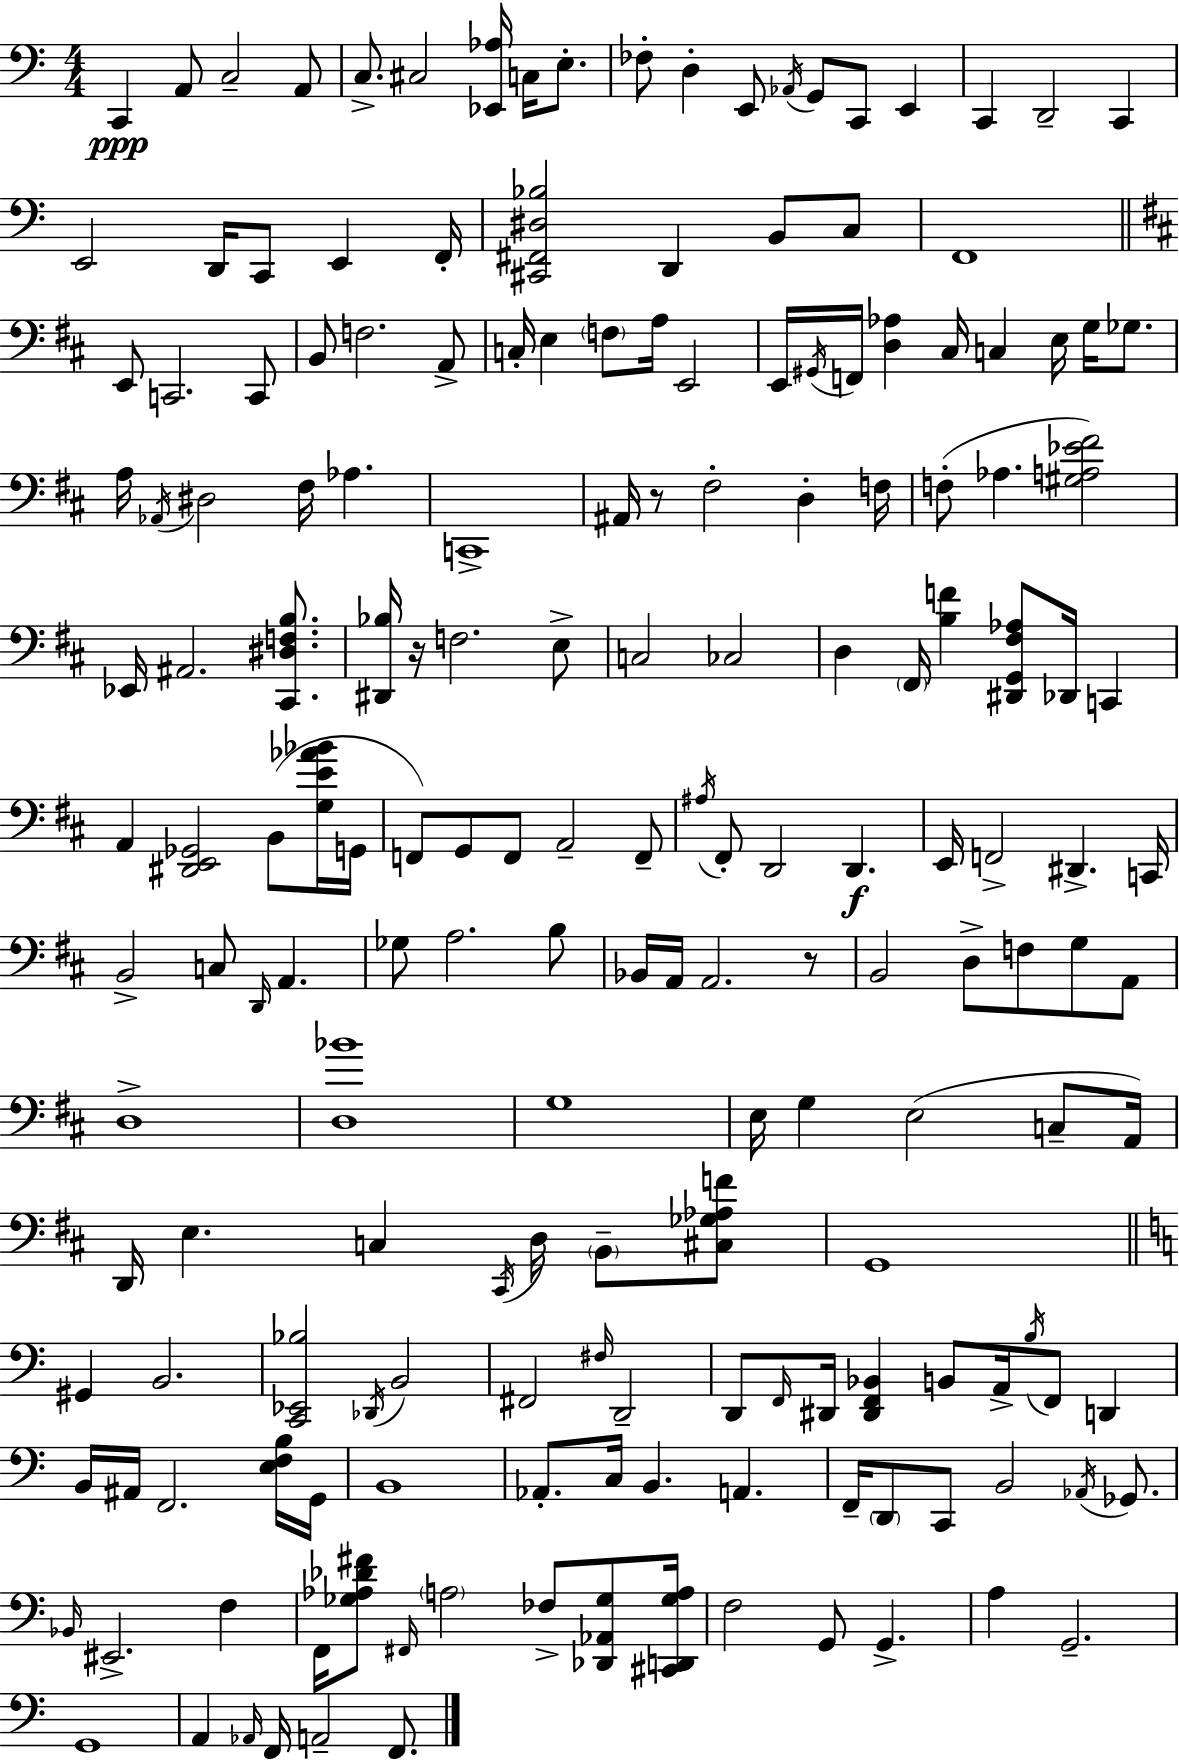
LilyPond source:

{
  \clef bass
  \numericTimeSignature
  \time 4/4
  \key a \minor
  c,4\ppp a,8 c2-- a,8 | c8.-> cis2 <ees, aes>16 c16 e8.-. | fes8-. d4-. e,8 \acciaccatura { aes,16 } g,8 c,8 e,4 | c,4 d,2-- c,4 | \break e,2 d,16 c,8 e,4 f,16-. | <cis, fis, dis bes>2 d,4 b,8 c8 | f,1 | \bar "||" \break \key d \major e,8 c,2. c,8 | b,8 f2. a,8-> | c16-. e4 \parenthesize f8 a16 e,2 | e,16 \acciaccatura { gis,16 } f,16 <d aes>4 cis16 c4 e16 g16 ges8. | \break a16 \acciaccatura { aes,16 } dis2 fis16 aes4. | c,1-> | ais,16 r8 fis2-. d4-. f16 | f8-.( aes4. <gis a ees' fis'>2) | \break ees,16 ais,2. <cis, dis f b>8. | <dis, bes>16 r16 f2. e8-> | c2 ces2 | d4 \parenthesize fis,16 <b f'>4 <dis, g, fis aes>8 des,16 c,4 | \break a,4 <dis, e, ges,>2 b,8( <g e' aes' bes'>16 g,16 | f,8) g,8 f,8 a,2-- f,8-- | \acciaccatura { ais16 } fis,8-. d,2 d,4.\f | e,16 f,2-> dis,4.-> c,16 | \break b,2-> c8 \grace { d,16 } a,4. | ges8 a2. b8 | bes,16 a,16 a,2. r8 | b,2 d8-> f8 g8 a,8 | \break d1-> | <d bes'>1 | g1 | e16 g4 e2( c8-- a,16) | \break d,16 e4. c4 \acciaccatura { cis,16 } d16 \parenthesize b,8-- <cis ges aes f'>8 | g,1 | \bar "||" \break \key c \major gis,4 b,2. | <c, ees, bes>2 \acciaccatura { des,16 } b,2 | fis,2 \grace { fis16 } d,2-- | d,8 \grace { f,16 } dis,16 <dis, f, bes,>4 b,8 a,16-> \acciaccatura { b16 } f,8 d,4 | \break b,16 ais,16 f,2. <e f b>16 g,16 | b,1 | aes,8.-. c16 b,4. a,4. | f,16-- \parenthesize d,8 c,8 b,2 \acciaccatura { aes,16 } ges,8. | \break \grace { bes,16 } eis,2.-> f4 | f,16 <ges aes des' fis'>8 \grace { fis,16 } \parenthesize a2 fes8-> <des, aes, ges>8 <cis, d, ges a>16 | f2 g,8 g,4.-> | a4 g,2.-- | \break g,1 | a,4 \grace { aes,16 } f,16 a,2-- f,8. | \bar "|."
}